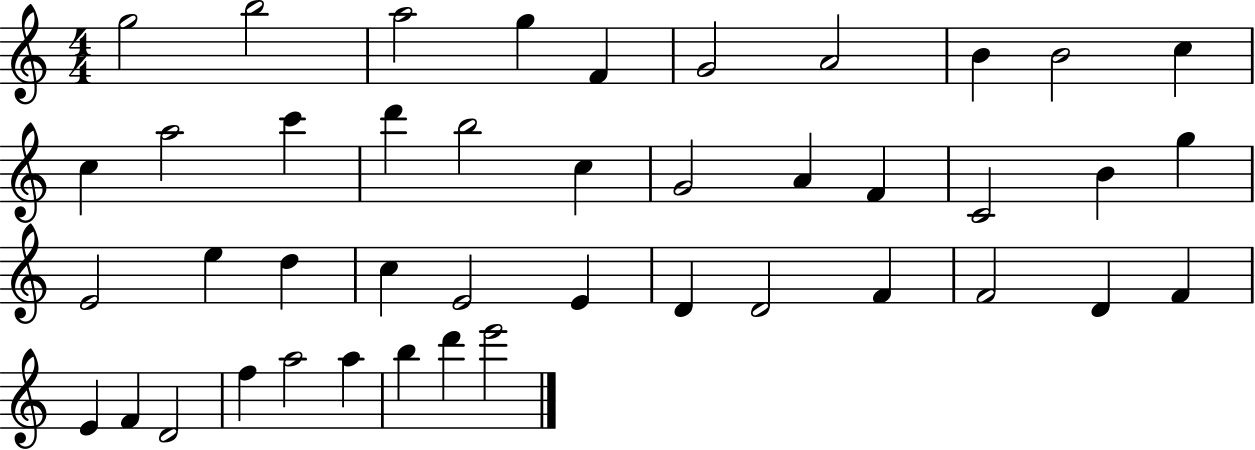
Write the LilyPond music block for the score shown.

{
  \clef treble
  \numericTimeSignature
  \time 4/4
  \key c \major
  g''2 b''2 | a''2 g''4 f'4 | g'2 a'2 | b'4 b'2 c''4 | \break c''4 a''2 c'''4 | d'''4 b''2 c''4 | g'2 a'4 f'4 | c'2 b'4 g''4 | \break e'2 e''4 d''4 | c''4 e'2 e'4 | d'4 d'2 f'4 | f'2 d'4 f'4 | \break e'4 f'4 d'2 | f''4 a''2 a''4 | b''4 d'''4 e'''2 | \bar "|."
}